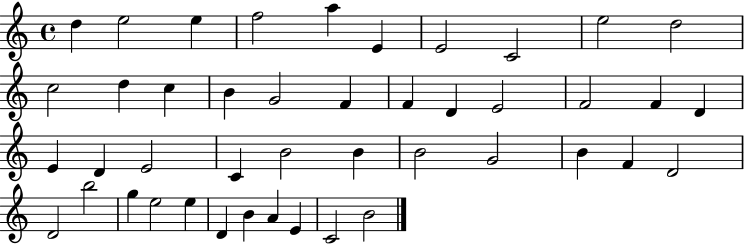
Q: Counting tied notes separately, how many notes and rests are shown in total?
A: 44